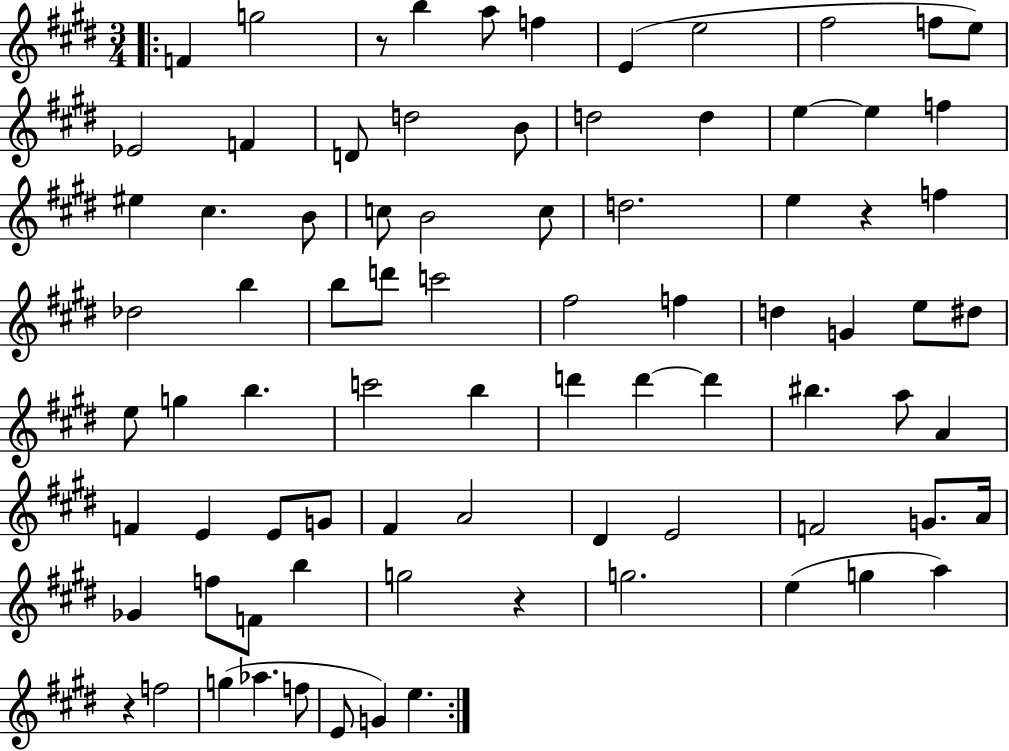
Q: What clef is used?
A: treble